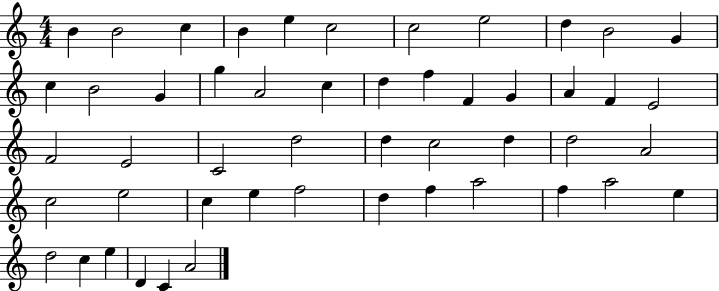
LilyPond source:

{
  \clef treble
  \numericTimeSignature
  \time 4/4
  \key c \major
  b'4 b'2 c''4 | b'4 e''4 c''2 | c''2 e''2 | d''4 b'2 g'4 | \break c''4 b'2 g'4 | g''4 a'2 c''4 | d''4 f''4 f'4 g'4 | a'4 f'4 e'2 | \break f'2 e'2 | c'2 d''2 | d''4 c''2 d''4 | d''2 a'2 | \break c''2 e''2 | c''4 e''4 f''2 | d''4 f''4 a''2 | f''4 a''2 e''4 | \break d''2 c''4 e''4 | d'4 c'4 a'2 | \bar "|."
}